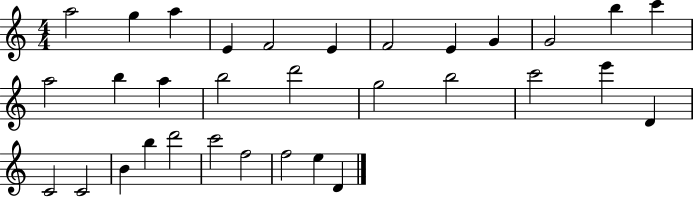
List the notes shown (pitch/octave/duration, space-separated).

A5/h G5/q A5/q E4/q F4/h E4/q F4/h E4/q G4/q G4/h B5/q C6/q A5/h B5/q A5/q B5/h D6/h G5/h B5/h C6/h E6/q D4/q C4/h C4/h B4/q B5/q D6/h C6/h F5/h F5/h E5/q D4/q